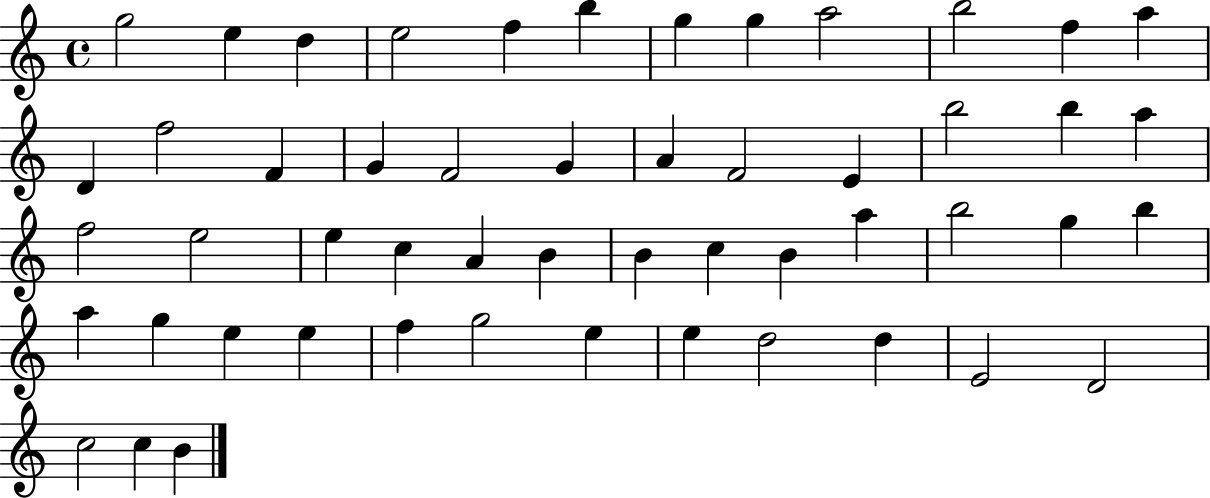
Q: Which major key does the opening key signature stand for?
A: C major